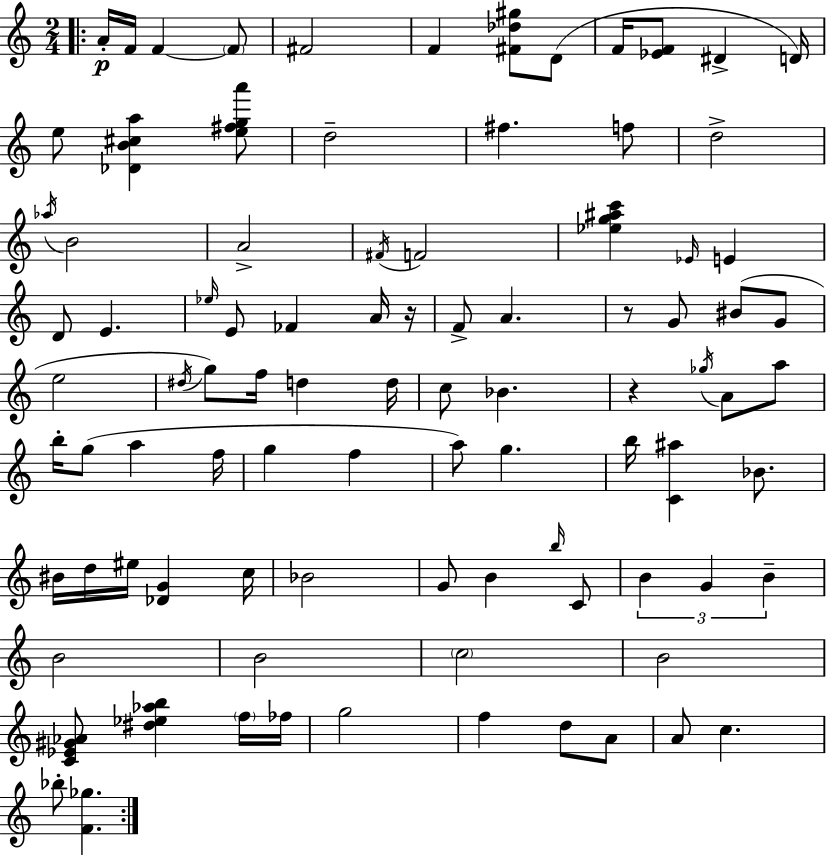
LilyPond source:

{
  \clef treble
  \numericTimeSignature
  \time 2/4
  \key a \minor
  \repeat volta 2 { \bar ".|:" a'16-.\p f'16 f'4~ \parenthesize f'8 | fis'2 | f'4 <fis' des'' gis''>8 d'8( | f'16 <ees' f'>8 dis'4-> d'16) | \break e''8 <des' b' cis'' a''>4 <e'' fis'' g'' a'''>8 | d''2-- | fis''4. f''8 | d''2-> | \break \acciaccatura { aes''16 } b'2 | a'2-> | \acciaccatura { fis'16 } f'2 | <ees'' g'' ais'' c'''>4 \grace { ees'16 } e'4 | \break d'8 e'4. | \grace { ees''16 } e'8 fes'4 a'16 r16 | f'8-> a'4. | r8 g'8 bis'8( g'8 | \break e''2 | \acciaccatura { dis''16 } g''8) f''16 d''4 d''16 | c''8 bes'4. | r4 \acciaccatura { ges''16 } a'8 a''8 | \break b''16-. g''8( a''4 f''16 | g''4 f''4 | a''8) g''4. | b''16 <c' ais''>4 bes'8. | \break bis'16 d''16 eis''16 <des' g'>4 c''16 | bes'2 | g'8 b'4 \grace { b''16 } c'8 | \tuplet 3/2 { b'4 g'4 b'4-- } | \break b'2 | b'2 | \parenthesize c''2 | b'2 | \break <c' ees' gis' aes'>8 <dis'' ees'' aes'' b''>4 \parenthesize f''16 fes''16 | g''2 | f''4 d''8 a'8 | a'8 c''4. | \break bes''8-. <f' ges''>4. | }
}